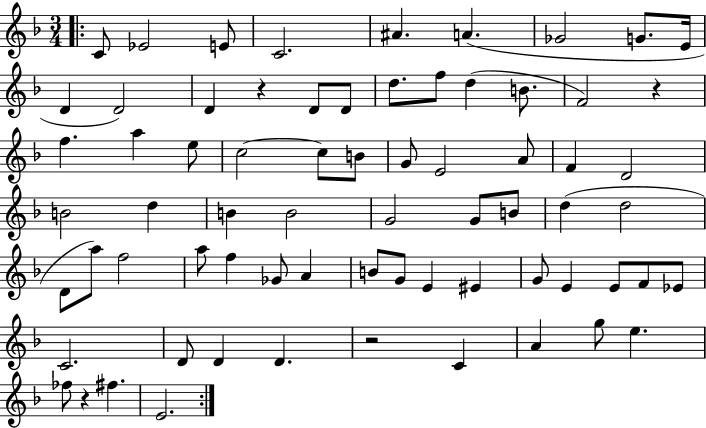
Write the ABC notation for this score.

X:1
T:
M:3/4
L:1/8
K:F
|: C _E4 =E | C6 | ^A3 (=A3 | _G4 =G3/2 E/2 |
D2 D4) | D2 z2 D D | d3/2 f (d2 =B3/2 | F4) z2 |
f3 a2 e | c4- c =B | G E4 A | F2 D4 |
=B4 d2 | =B2 =B4 | G4 G =B | (d2 d4 |
D a) f4 | a f2 _G A2 | =B G E2 ^E2 | G E2 E F _E |
C6 | D D2 D3 | z4 C2 | A2 g e3 |
_f z2 ^f3 | E6 :|